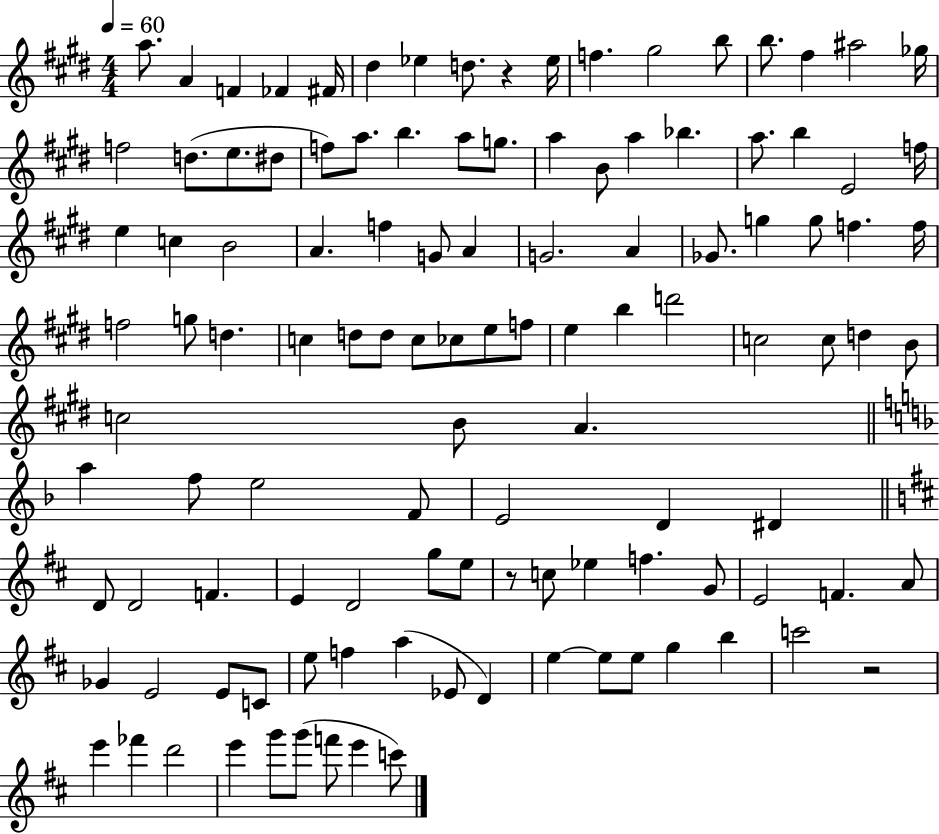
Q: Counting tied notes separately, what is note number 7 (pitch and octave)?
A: Eb5